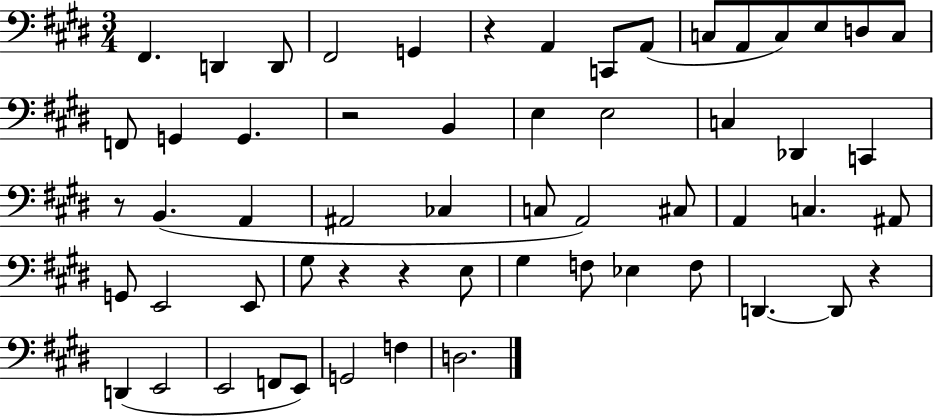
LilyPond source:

{
  \clef bass
  \numericTimeSignature
  \time 3/4
  \key e \major
  fis,4. d,4 d,8 | fis,2 g,4 | r4 a,4 c,8 a,8( | c8 a,8 c8) e8 d8 c8 | \break f,8 g,4 g,4. | r2 b,4 | e4 e2 | c4 des,4 c,4 | \break r8 b,4.( a,4 | ais,2 ces4 | c8 a,2) cis8 | a,4 c4. ais,8 | \break g,8 e,2 e,8 | gis8 r4 r4 e8 | gis4 f8 ees4 f8 | d,4.~ d,8 r4 | \break d,4( e,2 | e,2 f,8 e,8) | g,2 f4 | d2. | \break \bar "|."
}